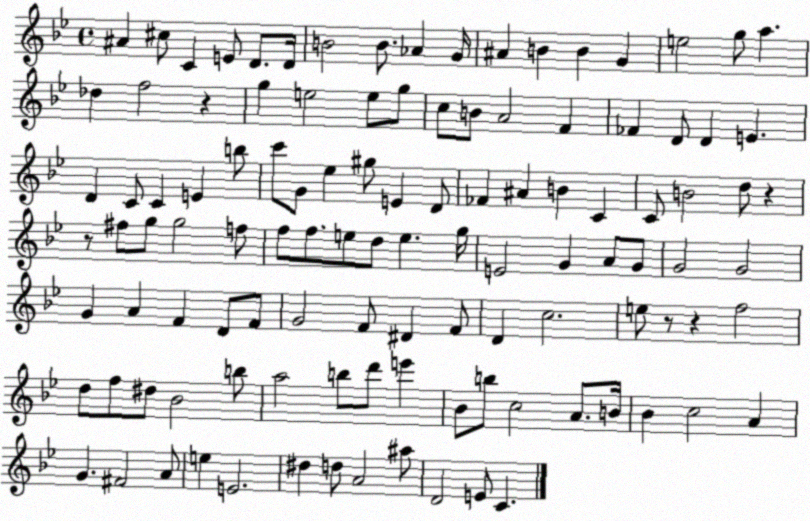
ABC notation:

X:1
T:
M:C
L:1/8
K:Bb
^A2 ^c =C2 =E D3/2 D/2 | =B4 =B3/2 _A2 G/2 | ^A2 =B2 =B2 G2 | =e4 g a3 |
_d2 f4 z2 | g2 =e4 =e g | c =B A4 F2 | _F2 D D2 =E3 |
D2 C C2 =E2 =b | c' G e2 ^g =E2 D | _F2 ^A2 =B2 C2 | C =B4 d z2 |
z ^f g g4 =f | f f3/2 =e d =e3 g/2 | =E4 G2 A G | G4 G4 |
G2 A2 F2 D F | G4 F ^D2 F | D2 c6 | =e z z2 f4 |
d f ^d B4 =b | a4 =b d' =e'2 | B =b c4 A3/2 =B/2 | B2 c4 A2 |
G3 ^F4 A | =e2 =E6 | ^d2 =d A4 ^a | D4 =E C3 |]